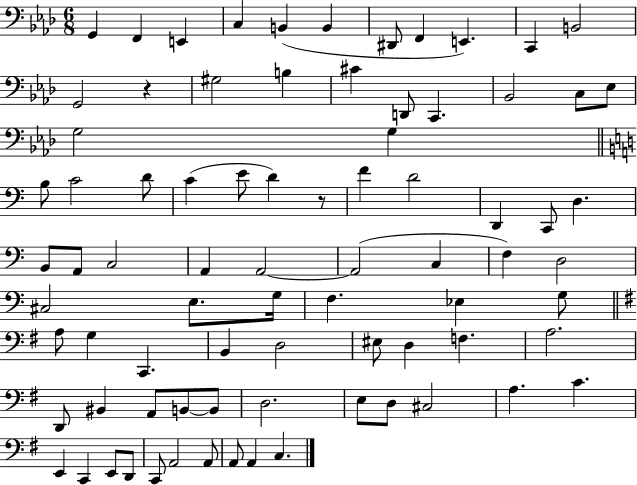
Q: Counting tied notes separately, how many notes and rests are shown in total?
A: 80